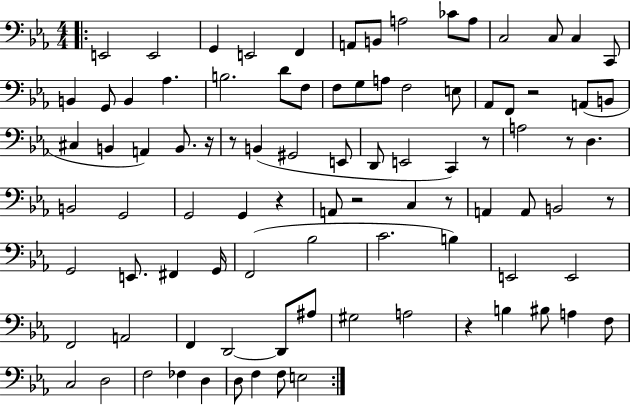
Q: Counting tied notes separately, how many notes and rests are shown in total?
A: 92